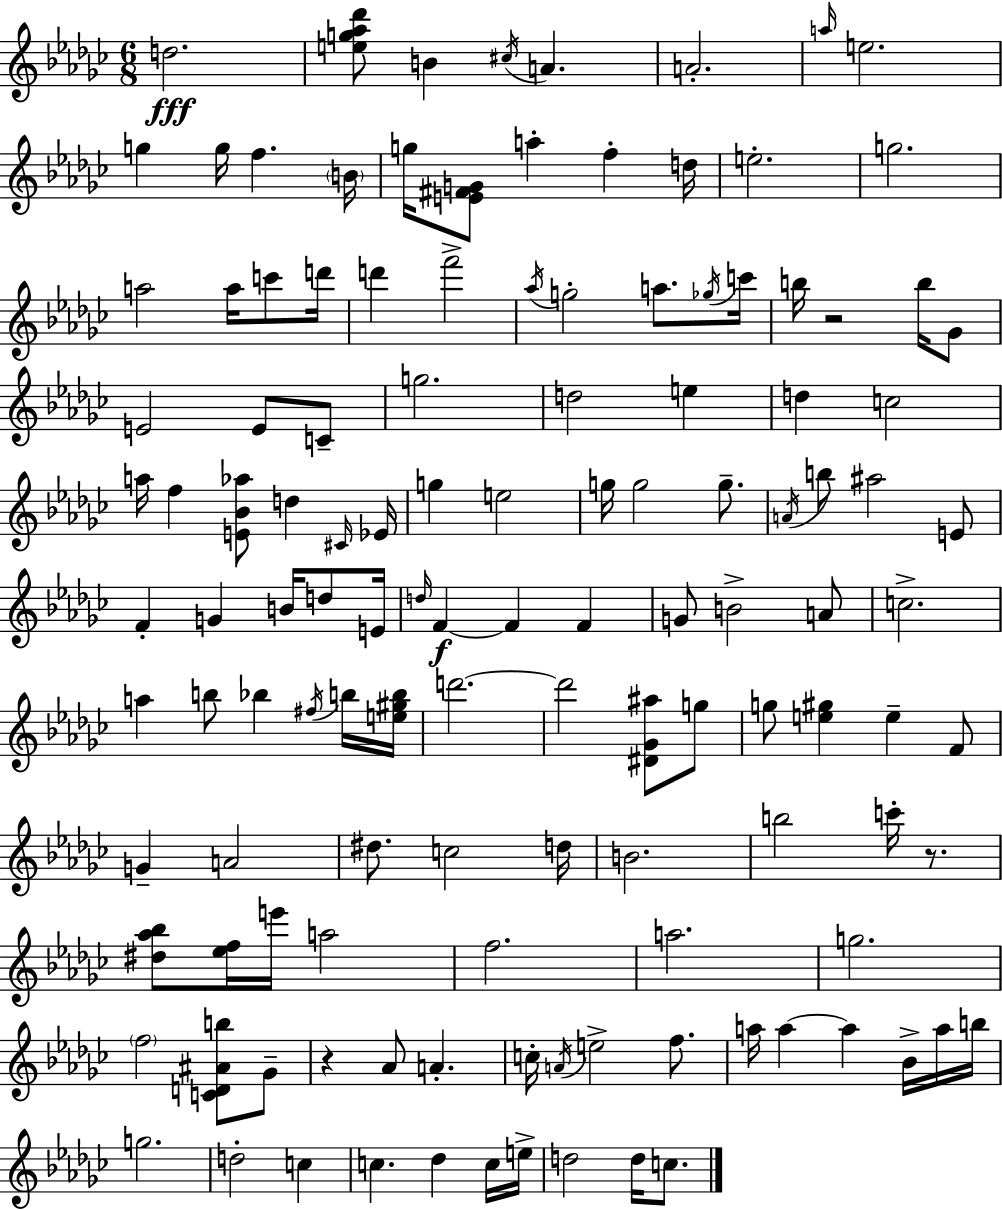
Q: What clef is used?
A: treble